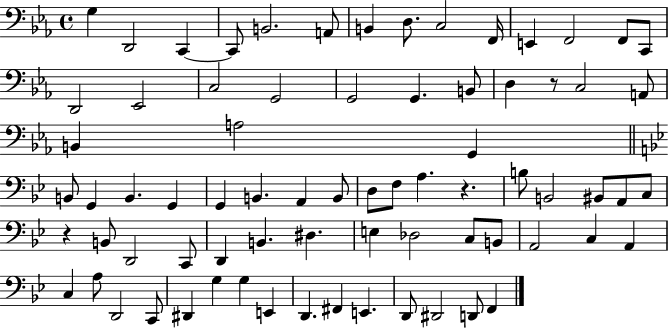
{
  \clef bass
  \time 4/4
  \defaultTimeSignature
  \key ees \major
  g4 d,2 c,4~ | c,8 b,2. a,8 | b,4 d8. c2 f,16 | e,4 f,2 f,8 c,8 | \break d,2 ees,2 | c2 g,2 | g,2 g,4. b,8 | d4 r8 c2 a,8 | \break b,4 a2 g,4 | \bar "||" \break \key bes \major b,8 g,4 b,4. g,4 | g,4 b,4. a,4 b,8 | d8 f8 a4. r4. | b8 b,2 bis,8 a,8 c8 | \break r4 b,8 d,2 c,8 | d,4 b,4. dis4. | e4 des2 c8 b,8 | a,2 c4 a,4 | \break c4 a8 d,2 c,8 | dis,4 g4 g4 e,4 | d,4. fis,4 e,4. | d,8 dis,2 d,8 f,4 | \break \bar "|."
}